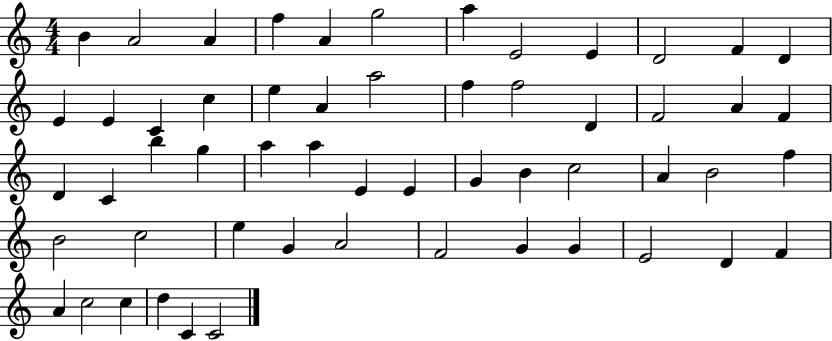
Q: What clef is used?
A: treble